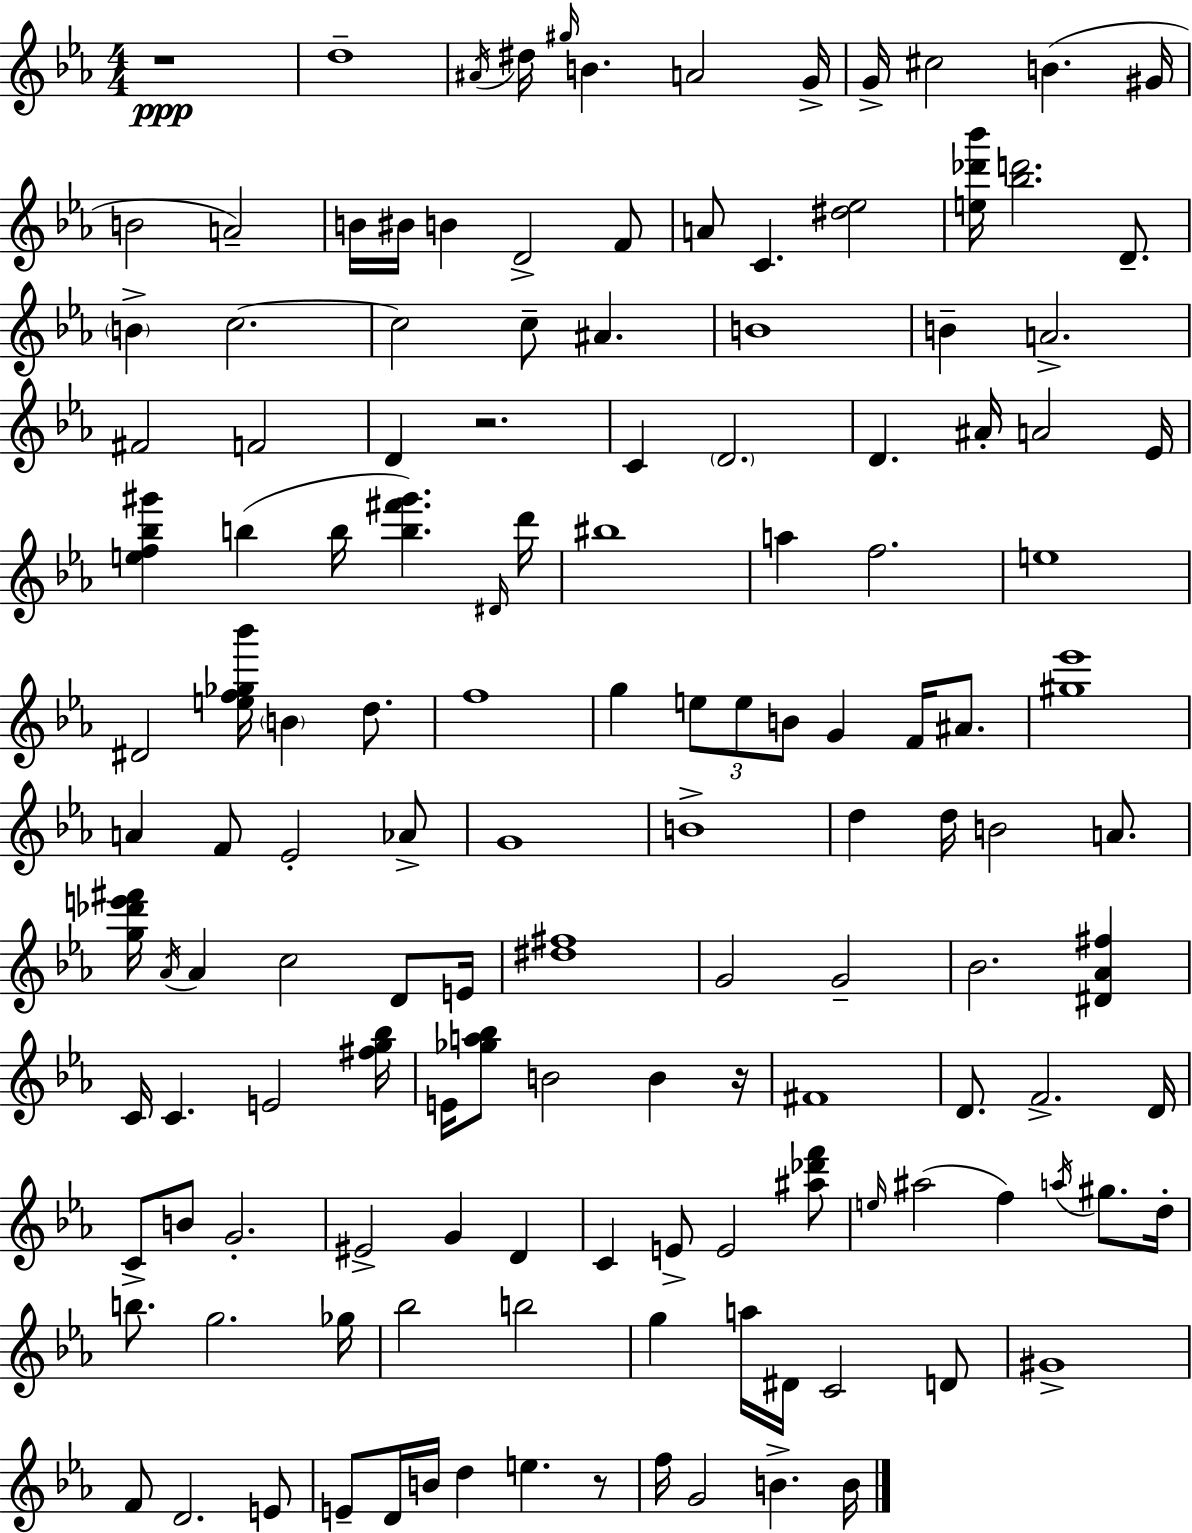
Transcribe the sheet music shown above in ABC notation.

X:1
T:
M:4/4
L:1/8
K:Cm
!ppp!z8 | !tenuto!d8 | {/^A/2} ^d/2 {^g/2} =B3 =A4 !accent!=G/2 | !accent!G/2 ^c4 (=B3 ^G/2 |
=B4 !tenuto!=A4) | =B/2 ^B/2 =B2 !accent!D4 F | =A C3 [^de]4 | [=e_d'b']/2 [b=d']6 !tenuto!=D3/2 |
!accent!=B2 c6- | c4 !tenuto!c ^A3 | =B8 | !tenuto!=B2 !accent!=A6 |
^F4 =F4 | D2 z6 | C2 D6 | D3 .^A/2 =A4 E/2 |
[=efb^g']2 (=b2 =b/2 [=b^f'^g']3) {^D/2} =d'/2 | ^b8 | =a2 f6 | =e8 |
^D4 [=ef_gb']/2 =B2 =d3/2 | f8 | g2 (3=e =e =B G2 F/2 ^A3/2 | [^ge']8 |
=A2 F .E4 !accent!_A | G8 | !accent!=B8 | d2 d/2 =B4 =A3/2 |
[g_d'=e'^f']/2 {/A/2} A2 c4 =D =E/2 | [^d^f]8 | G4 !tenuto!G4 | B6 [^DA^f]2 |
C/2 C3 =E4 [^fgb]/2 | =E/2 [_g=ab] =B4 =B2 z/2 | ^F8 | D3/2 !accent!F6 D/2 |
!accent!C =B .G6 | !accent!^E4 G2 D2 | C2 !accent!=E =E4 [^a_d'f'] | {=e/2} (^a4 f2) {/=a/2} ^g3/2 .d/2 |
=b3/2 g6 _g/2 | b4 =b4 | g2 =a/2 ^D/2 C4 =D | !accent!^G8 |
F D6 =E | !tenuto!=E D/2 =B/2 d2 =e3 z | f/2 G4 !accent!=B3 =B/2 |]